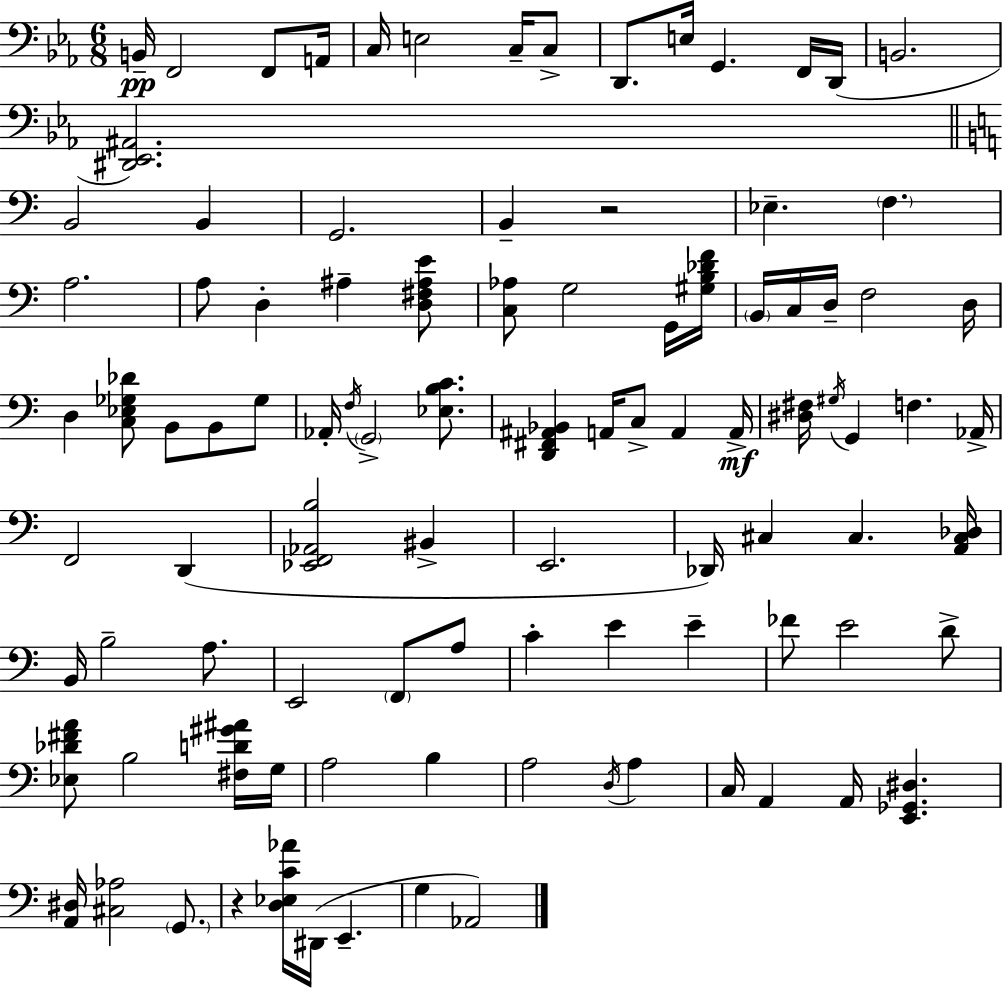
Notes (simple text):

B2/s F2/h F2/e A2/s C3/s E3/h C3/s C3/e D2/e. E3/s G2/q. F2/s D2/s B2/h. [D#2,Eb2,A#2]/h. B2/h B2/q G2/h. B2/q R/h Eb3/q. F3/q. A3/h. A3/e D3/q A#3/q [D3,F#3,A#3,E4]/e [C3,Ab3]/e G3/h G2/s [G#3,B3,Db4,F4]/s B2/s C3/s D3/s F3/h D3/s D3/q [C3,Eb3,Gb3,Db4]/e B2/e B2/e Gb3/e Ab2/s {F3/s} G2/h [Eb3,B3,C4]/e. [D2,F#2,A#2,Bb2]/q A2/s C3/e A2/q A2/s [D#3,F#3]/s {G#3/s} G2/q F3/q. Ab2/s F2/h D2/q [Eb2,F2,Ab2,B3]/h B#2/q E2/h. Db2/s C#3/q C#3/q. [A2,C#3,Db3]/s B2/s B3/h A3/e. E2/h F2/e A3/e C4/q E4/q E4/q Fb4/e E4/h D4/e [Eb3,Db4,F#4,A4]/e B3/h [F#3,D4,G#4,A#4]/s G3/s A3/h B3/q A3/h {D3/s} A3/q C3/s A2/q A2/s [E2,Gb2,D#3]/q. [A2,D#3]/s [C#3,Ab3]/h G2/e. R/q [D3,Eb3,C4,Ab4]/s D#2/s E2/q. G3/q Ab2/h